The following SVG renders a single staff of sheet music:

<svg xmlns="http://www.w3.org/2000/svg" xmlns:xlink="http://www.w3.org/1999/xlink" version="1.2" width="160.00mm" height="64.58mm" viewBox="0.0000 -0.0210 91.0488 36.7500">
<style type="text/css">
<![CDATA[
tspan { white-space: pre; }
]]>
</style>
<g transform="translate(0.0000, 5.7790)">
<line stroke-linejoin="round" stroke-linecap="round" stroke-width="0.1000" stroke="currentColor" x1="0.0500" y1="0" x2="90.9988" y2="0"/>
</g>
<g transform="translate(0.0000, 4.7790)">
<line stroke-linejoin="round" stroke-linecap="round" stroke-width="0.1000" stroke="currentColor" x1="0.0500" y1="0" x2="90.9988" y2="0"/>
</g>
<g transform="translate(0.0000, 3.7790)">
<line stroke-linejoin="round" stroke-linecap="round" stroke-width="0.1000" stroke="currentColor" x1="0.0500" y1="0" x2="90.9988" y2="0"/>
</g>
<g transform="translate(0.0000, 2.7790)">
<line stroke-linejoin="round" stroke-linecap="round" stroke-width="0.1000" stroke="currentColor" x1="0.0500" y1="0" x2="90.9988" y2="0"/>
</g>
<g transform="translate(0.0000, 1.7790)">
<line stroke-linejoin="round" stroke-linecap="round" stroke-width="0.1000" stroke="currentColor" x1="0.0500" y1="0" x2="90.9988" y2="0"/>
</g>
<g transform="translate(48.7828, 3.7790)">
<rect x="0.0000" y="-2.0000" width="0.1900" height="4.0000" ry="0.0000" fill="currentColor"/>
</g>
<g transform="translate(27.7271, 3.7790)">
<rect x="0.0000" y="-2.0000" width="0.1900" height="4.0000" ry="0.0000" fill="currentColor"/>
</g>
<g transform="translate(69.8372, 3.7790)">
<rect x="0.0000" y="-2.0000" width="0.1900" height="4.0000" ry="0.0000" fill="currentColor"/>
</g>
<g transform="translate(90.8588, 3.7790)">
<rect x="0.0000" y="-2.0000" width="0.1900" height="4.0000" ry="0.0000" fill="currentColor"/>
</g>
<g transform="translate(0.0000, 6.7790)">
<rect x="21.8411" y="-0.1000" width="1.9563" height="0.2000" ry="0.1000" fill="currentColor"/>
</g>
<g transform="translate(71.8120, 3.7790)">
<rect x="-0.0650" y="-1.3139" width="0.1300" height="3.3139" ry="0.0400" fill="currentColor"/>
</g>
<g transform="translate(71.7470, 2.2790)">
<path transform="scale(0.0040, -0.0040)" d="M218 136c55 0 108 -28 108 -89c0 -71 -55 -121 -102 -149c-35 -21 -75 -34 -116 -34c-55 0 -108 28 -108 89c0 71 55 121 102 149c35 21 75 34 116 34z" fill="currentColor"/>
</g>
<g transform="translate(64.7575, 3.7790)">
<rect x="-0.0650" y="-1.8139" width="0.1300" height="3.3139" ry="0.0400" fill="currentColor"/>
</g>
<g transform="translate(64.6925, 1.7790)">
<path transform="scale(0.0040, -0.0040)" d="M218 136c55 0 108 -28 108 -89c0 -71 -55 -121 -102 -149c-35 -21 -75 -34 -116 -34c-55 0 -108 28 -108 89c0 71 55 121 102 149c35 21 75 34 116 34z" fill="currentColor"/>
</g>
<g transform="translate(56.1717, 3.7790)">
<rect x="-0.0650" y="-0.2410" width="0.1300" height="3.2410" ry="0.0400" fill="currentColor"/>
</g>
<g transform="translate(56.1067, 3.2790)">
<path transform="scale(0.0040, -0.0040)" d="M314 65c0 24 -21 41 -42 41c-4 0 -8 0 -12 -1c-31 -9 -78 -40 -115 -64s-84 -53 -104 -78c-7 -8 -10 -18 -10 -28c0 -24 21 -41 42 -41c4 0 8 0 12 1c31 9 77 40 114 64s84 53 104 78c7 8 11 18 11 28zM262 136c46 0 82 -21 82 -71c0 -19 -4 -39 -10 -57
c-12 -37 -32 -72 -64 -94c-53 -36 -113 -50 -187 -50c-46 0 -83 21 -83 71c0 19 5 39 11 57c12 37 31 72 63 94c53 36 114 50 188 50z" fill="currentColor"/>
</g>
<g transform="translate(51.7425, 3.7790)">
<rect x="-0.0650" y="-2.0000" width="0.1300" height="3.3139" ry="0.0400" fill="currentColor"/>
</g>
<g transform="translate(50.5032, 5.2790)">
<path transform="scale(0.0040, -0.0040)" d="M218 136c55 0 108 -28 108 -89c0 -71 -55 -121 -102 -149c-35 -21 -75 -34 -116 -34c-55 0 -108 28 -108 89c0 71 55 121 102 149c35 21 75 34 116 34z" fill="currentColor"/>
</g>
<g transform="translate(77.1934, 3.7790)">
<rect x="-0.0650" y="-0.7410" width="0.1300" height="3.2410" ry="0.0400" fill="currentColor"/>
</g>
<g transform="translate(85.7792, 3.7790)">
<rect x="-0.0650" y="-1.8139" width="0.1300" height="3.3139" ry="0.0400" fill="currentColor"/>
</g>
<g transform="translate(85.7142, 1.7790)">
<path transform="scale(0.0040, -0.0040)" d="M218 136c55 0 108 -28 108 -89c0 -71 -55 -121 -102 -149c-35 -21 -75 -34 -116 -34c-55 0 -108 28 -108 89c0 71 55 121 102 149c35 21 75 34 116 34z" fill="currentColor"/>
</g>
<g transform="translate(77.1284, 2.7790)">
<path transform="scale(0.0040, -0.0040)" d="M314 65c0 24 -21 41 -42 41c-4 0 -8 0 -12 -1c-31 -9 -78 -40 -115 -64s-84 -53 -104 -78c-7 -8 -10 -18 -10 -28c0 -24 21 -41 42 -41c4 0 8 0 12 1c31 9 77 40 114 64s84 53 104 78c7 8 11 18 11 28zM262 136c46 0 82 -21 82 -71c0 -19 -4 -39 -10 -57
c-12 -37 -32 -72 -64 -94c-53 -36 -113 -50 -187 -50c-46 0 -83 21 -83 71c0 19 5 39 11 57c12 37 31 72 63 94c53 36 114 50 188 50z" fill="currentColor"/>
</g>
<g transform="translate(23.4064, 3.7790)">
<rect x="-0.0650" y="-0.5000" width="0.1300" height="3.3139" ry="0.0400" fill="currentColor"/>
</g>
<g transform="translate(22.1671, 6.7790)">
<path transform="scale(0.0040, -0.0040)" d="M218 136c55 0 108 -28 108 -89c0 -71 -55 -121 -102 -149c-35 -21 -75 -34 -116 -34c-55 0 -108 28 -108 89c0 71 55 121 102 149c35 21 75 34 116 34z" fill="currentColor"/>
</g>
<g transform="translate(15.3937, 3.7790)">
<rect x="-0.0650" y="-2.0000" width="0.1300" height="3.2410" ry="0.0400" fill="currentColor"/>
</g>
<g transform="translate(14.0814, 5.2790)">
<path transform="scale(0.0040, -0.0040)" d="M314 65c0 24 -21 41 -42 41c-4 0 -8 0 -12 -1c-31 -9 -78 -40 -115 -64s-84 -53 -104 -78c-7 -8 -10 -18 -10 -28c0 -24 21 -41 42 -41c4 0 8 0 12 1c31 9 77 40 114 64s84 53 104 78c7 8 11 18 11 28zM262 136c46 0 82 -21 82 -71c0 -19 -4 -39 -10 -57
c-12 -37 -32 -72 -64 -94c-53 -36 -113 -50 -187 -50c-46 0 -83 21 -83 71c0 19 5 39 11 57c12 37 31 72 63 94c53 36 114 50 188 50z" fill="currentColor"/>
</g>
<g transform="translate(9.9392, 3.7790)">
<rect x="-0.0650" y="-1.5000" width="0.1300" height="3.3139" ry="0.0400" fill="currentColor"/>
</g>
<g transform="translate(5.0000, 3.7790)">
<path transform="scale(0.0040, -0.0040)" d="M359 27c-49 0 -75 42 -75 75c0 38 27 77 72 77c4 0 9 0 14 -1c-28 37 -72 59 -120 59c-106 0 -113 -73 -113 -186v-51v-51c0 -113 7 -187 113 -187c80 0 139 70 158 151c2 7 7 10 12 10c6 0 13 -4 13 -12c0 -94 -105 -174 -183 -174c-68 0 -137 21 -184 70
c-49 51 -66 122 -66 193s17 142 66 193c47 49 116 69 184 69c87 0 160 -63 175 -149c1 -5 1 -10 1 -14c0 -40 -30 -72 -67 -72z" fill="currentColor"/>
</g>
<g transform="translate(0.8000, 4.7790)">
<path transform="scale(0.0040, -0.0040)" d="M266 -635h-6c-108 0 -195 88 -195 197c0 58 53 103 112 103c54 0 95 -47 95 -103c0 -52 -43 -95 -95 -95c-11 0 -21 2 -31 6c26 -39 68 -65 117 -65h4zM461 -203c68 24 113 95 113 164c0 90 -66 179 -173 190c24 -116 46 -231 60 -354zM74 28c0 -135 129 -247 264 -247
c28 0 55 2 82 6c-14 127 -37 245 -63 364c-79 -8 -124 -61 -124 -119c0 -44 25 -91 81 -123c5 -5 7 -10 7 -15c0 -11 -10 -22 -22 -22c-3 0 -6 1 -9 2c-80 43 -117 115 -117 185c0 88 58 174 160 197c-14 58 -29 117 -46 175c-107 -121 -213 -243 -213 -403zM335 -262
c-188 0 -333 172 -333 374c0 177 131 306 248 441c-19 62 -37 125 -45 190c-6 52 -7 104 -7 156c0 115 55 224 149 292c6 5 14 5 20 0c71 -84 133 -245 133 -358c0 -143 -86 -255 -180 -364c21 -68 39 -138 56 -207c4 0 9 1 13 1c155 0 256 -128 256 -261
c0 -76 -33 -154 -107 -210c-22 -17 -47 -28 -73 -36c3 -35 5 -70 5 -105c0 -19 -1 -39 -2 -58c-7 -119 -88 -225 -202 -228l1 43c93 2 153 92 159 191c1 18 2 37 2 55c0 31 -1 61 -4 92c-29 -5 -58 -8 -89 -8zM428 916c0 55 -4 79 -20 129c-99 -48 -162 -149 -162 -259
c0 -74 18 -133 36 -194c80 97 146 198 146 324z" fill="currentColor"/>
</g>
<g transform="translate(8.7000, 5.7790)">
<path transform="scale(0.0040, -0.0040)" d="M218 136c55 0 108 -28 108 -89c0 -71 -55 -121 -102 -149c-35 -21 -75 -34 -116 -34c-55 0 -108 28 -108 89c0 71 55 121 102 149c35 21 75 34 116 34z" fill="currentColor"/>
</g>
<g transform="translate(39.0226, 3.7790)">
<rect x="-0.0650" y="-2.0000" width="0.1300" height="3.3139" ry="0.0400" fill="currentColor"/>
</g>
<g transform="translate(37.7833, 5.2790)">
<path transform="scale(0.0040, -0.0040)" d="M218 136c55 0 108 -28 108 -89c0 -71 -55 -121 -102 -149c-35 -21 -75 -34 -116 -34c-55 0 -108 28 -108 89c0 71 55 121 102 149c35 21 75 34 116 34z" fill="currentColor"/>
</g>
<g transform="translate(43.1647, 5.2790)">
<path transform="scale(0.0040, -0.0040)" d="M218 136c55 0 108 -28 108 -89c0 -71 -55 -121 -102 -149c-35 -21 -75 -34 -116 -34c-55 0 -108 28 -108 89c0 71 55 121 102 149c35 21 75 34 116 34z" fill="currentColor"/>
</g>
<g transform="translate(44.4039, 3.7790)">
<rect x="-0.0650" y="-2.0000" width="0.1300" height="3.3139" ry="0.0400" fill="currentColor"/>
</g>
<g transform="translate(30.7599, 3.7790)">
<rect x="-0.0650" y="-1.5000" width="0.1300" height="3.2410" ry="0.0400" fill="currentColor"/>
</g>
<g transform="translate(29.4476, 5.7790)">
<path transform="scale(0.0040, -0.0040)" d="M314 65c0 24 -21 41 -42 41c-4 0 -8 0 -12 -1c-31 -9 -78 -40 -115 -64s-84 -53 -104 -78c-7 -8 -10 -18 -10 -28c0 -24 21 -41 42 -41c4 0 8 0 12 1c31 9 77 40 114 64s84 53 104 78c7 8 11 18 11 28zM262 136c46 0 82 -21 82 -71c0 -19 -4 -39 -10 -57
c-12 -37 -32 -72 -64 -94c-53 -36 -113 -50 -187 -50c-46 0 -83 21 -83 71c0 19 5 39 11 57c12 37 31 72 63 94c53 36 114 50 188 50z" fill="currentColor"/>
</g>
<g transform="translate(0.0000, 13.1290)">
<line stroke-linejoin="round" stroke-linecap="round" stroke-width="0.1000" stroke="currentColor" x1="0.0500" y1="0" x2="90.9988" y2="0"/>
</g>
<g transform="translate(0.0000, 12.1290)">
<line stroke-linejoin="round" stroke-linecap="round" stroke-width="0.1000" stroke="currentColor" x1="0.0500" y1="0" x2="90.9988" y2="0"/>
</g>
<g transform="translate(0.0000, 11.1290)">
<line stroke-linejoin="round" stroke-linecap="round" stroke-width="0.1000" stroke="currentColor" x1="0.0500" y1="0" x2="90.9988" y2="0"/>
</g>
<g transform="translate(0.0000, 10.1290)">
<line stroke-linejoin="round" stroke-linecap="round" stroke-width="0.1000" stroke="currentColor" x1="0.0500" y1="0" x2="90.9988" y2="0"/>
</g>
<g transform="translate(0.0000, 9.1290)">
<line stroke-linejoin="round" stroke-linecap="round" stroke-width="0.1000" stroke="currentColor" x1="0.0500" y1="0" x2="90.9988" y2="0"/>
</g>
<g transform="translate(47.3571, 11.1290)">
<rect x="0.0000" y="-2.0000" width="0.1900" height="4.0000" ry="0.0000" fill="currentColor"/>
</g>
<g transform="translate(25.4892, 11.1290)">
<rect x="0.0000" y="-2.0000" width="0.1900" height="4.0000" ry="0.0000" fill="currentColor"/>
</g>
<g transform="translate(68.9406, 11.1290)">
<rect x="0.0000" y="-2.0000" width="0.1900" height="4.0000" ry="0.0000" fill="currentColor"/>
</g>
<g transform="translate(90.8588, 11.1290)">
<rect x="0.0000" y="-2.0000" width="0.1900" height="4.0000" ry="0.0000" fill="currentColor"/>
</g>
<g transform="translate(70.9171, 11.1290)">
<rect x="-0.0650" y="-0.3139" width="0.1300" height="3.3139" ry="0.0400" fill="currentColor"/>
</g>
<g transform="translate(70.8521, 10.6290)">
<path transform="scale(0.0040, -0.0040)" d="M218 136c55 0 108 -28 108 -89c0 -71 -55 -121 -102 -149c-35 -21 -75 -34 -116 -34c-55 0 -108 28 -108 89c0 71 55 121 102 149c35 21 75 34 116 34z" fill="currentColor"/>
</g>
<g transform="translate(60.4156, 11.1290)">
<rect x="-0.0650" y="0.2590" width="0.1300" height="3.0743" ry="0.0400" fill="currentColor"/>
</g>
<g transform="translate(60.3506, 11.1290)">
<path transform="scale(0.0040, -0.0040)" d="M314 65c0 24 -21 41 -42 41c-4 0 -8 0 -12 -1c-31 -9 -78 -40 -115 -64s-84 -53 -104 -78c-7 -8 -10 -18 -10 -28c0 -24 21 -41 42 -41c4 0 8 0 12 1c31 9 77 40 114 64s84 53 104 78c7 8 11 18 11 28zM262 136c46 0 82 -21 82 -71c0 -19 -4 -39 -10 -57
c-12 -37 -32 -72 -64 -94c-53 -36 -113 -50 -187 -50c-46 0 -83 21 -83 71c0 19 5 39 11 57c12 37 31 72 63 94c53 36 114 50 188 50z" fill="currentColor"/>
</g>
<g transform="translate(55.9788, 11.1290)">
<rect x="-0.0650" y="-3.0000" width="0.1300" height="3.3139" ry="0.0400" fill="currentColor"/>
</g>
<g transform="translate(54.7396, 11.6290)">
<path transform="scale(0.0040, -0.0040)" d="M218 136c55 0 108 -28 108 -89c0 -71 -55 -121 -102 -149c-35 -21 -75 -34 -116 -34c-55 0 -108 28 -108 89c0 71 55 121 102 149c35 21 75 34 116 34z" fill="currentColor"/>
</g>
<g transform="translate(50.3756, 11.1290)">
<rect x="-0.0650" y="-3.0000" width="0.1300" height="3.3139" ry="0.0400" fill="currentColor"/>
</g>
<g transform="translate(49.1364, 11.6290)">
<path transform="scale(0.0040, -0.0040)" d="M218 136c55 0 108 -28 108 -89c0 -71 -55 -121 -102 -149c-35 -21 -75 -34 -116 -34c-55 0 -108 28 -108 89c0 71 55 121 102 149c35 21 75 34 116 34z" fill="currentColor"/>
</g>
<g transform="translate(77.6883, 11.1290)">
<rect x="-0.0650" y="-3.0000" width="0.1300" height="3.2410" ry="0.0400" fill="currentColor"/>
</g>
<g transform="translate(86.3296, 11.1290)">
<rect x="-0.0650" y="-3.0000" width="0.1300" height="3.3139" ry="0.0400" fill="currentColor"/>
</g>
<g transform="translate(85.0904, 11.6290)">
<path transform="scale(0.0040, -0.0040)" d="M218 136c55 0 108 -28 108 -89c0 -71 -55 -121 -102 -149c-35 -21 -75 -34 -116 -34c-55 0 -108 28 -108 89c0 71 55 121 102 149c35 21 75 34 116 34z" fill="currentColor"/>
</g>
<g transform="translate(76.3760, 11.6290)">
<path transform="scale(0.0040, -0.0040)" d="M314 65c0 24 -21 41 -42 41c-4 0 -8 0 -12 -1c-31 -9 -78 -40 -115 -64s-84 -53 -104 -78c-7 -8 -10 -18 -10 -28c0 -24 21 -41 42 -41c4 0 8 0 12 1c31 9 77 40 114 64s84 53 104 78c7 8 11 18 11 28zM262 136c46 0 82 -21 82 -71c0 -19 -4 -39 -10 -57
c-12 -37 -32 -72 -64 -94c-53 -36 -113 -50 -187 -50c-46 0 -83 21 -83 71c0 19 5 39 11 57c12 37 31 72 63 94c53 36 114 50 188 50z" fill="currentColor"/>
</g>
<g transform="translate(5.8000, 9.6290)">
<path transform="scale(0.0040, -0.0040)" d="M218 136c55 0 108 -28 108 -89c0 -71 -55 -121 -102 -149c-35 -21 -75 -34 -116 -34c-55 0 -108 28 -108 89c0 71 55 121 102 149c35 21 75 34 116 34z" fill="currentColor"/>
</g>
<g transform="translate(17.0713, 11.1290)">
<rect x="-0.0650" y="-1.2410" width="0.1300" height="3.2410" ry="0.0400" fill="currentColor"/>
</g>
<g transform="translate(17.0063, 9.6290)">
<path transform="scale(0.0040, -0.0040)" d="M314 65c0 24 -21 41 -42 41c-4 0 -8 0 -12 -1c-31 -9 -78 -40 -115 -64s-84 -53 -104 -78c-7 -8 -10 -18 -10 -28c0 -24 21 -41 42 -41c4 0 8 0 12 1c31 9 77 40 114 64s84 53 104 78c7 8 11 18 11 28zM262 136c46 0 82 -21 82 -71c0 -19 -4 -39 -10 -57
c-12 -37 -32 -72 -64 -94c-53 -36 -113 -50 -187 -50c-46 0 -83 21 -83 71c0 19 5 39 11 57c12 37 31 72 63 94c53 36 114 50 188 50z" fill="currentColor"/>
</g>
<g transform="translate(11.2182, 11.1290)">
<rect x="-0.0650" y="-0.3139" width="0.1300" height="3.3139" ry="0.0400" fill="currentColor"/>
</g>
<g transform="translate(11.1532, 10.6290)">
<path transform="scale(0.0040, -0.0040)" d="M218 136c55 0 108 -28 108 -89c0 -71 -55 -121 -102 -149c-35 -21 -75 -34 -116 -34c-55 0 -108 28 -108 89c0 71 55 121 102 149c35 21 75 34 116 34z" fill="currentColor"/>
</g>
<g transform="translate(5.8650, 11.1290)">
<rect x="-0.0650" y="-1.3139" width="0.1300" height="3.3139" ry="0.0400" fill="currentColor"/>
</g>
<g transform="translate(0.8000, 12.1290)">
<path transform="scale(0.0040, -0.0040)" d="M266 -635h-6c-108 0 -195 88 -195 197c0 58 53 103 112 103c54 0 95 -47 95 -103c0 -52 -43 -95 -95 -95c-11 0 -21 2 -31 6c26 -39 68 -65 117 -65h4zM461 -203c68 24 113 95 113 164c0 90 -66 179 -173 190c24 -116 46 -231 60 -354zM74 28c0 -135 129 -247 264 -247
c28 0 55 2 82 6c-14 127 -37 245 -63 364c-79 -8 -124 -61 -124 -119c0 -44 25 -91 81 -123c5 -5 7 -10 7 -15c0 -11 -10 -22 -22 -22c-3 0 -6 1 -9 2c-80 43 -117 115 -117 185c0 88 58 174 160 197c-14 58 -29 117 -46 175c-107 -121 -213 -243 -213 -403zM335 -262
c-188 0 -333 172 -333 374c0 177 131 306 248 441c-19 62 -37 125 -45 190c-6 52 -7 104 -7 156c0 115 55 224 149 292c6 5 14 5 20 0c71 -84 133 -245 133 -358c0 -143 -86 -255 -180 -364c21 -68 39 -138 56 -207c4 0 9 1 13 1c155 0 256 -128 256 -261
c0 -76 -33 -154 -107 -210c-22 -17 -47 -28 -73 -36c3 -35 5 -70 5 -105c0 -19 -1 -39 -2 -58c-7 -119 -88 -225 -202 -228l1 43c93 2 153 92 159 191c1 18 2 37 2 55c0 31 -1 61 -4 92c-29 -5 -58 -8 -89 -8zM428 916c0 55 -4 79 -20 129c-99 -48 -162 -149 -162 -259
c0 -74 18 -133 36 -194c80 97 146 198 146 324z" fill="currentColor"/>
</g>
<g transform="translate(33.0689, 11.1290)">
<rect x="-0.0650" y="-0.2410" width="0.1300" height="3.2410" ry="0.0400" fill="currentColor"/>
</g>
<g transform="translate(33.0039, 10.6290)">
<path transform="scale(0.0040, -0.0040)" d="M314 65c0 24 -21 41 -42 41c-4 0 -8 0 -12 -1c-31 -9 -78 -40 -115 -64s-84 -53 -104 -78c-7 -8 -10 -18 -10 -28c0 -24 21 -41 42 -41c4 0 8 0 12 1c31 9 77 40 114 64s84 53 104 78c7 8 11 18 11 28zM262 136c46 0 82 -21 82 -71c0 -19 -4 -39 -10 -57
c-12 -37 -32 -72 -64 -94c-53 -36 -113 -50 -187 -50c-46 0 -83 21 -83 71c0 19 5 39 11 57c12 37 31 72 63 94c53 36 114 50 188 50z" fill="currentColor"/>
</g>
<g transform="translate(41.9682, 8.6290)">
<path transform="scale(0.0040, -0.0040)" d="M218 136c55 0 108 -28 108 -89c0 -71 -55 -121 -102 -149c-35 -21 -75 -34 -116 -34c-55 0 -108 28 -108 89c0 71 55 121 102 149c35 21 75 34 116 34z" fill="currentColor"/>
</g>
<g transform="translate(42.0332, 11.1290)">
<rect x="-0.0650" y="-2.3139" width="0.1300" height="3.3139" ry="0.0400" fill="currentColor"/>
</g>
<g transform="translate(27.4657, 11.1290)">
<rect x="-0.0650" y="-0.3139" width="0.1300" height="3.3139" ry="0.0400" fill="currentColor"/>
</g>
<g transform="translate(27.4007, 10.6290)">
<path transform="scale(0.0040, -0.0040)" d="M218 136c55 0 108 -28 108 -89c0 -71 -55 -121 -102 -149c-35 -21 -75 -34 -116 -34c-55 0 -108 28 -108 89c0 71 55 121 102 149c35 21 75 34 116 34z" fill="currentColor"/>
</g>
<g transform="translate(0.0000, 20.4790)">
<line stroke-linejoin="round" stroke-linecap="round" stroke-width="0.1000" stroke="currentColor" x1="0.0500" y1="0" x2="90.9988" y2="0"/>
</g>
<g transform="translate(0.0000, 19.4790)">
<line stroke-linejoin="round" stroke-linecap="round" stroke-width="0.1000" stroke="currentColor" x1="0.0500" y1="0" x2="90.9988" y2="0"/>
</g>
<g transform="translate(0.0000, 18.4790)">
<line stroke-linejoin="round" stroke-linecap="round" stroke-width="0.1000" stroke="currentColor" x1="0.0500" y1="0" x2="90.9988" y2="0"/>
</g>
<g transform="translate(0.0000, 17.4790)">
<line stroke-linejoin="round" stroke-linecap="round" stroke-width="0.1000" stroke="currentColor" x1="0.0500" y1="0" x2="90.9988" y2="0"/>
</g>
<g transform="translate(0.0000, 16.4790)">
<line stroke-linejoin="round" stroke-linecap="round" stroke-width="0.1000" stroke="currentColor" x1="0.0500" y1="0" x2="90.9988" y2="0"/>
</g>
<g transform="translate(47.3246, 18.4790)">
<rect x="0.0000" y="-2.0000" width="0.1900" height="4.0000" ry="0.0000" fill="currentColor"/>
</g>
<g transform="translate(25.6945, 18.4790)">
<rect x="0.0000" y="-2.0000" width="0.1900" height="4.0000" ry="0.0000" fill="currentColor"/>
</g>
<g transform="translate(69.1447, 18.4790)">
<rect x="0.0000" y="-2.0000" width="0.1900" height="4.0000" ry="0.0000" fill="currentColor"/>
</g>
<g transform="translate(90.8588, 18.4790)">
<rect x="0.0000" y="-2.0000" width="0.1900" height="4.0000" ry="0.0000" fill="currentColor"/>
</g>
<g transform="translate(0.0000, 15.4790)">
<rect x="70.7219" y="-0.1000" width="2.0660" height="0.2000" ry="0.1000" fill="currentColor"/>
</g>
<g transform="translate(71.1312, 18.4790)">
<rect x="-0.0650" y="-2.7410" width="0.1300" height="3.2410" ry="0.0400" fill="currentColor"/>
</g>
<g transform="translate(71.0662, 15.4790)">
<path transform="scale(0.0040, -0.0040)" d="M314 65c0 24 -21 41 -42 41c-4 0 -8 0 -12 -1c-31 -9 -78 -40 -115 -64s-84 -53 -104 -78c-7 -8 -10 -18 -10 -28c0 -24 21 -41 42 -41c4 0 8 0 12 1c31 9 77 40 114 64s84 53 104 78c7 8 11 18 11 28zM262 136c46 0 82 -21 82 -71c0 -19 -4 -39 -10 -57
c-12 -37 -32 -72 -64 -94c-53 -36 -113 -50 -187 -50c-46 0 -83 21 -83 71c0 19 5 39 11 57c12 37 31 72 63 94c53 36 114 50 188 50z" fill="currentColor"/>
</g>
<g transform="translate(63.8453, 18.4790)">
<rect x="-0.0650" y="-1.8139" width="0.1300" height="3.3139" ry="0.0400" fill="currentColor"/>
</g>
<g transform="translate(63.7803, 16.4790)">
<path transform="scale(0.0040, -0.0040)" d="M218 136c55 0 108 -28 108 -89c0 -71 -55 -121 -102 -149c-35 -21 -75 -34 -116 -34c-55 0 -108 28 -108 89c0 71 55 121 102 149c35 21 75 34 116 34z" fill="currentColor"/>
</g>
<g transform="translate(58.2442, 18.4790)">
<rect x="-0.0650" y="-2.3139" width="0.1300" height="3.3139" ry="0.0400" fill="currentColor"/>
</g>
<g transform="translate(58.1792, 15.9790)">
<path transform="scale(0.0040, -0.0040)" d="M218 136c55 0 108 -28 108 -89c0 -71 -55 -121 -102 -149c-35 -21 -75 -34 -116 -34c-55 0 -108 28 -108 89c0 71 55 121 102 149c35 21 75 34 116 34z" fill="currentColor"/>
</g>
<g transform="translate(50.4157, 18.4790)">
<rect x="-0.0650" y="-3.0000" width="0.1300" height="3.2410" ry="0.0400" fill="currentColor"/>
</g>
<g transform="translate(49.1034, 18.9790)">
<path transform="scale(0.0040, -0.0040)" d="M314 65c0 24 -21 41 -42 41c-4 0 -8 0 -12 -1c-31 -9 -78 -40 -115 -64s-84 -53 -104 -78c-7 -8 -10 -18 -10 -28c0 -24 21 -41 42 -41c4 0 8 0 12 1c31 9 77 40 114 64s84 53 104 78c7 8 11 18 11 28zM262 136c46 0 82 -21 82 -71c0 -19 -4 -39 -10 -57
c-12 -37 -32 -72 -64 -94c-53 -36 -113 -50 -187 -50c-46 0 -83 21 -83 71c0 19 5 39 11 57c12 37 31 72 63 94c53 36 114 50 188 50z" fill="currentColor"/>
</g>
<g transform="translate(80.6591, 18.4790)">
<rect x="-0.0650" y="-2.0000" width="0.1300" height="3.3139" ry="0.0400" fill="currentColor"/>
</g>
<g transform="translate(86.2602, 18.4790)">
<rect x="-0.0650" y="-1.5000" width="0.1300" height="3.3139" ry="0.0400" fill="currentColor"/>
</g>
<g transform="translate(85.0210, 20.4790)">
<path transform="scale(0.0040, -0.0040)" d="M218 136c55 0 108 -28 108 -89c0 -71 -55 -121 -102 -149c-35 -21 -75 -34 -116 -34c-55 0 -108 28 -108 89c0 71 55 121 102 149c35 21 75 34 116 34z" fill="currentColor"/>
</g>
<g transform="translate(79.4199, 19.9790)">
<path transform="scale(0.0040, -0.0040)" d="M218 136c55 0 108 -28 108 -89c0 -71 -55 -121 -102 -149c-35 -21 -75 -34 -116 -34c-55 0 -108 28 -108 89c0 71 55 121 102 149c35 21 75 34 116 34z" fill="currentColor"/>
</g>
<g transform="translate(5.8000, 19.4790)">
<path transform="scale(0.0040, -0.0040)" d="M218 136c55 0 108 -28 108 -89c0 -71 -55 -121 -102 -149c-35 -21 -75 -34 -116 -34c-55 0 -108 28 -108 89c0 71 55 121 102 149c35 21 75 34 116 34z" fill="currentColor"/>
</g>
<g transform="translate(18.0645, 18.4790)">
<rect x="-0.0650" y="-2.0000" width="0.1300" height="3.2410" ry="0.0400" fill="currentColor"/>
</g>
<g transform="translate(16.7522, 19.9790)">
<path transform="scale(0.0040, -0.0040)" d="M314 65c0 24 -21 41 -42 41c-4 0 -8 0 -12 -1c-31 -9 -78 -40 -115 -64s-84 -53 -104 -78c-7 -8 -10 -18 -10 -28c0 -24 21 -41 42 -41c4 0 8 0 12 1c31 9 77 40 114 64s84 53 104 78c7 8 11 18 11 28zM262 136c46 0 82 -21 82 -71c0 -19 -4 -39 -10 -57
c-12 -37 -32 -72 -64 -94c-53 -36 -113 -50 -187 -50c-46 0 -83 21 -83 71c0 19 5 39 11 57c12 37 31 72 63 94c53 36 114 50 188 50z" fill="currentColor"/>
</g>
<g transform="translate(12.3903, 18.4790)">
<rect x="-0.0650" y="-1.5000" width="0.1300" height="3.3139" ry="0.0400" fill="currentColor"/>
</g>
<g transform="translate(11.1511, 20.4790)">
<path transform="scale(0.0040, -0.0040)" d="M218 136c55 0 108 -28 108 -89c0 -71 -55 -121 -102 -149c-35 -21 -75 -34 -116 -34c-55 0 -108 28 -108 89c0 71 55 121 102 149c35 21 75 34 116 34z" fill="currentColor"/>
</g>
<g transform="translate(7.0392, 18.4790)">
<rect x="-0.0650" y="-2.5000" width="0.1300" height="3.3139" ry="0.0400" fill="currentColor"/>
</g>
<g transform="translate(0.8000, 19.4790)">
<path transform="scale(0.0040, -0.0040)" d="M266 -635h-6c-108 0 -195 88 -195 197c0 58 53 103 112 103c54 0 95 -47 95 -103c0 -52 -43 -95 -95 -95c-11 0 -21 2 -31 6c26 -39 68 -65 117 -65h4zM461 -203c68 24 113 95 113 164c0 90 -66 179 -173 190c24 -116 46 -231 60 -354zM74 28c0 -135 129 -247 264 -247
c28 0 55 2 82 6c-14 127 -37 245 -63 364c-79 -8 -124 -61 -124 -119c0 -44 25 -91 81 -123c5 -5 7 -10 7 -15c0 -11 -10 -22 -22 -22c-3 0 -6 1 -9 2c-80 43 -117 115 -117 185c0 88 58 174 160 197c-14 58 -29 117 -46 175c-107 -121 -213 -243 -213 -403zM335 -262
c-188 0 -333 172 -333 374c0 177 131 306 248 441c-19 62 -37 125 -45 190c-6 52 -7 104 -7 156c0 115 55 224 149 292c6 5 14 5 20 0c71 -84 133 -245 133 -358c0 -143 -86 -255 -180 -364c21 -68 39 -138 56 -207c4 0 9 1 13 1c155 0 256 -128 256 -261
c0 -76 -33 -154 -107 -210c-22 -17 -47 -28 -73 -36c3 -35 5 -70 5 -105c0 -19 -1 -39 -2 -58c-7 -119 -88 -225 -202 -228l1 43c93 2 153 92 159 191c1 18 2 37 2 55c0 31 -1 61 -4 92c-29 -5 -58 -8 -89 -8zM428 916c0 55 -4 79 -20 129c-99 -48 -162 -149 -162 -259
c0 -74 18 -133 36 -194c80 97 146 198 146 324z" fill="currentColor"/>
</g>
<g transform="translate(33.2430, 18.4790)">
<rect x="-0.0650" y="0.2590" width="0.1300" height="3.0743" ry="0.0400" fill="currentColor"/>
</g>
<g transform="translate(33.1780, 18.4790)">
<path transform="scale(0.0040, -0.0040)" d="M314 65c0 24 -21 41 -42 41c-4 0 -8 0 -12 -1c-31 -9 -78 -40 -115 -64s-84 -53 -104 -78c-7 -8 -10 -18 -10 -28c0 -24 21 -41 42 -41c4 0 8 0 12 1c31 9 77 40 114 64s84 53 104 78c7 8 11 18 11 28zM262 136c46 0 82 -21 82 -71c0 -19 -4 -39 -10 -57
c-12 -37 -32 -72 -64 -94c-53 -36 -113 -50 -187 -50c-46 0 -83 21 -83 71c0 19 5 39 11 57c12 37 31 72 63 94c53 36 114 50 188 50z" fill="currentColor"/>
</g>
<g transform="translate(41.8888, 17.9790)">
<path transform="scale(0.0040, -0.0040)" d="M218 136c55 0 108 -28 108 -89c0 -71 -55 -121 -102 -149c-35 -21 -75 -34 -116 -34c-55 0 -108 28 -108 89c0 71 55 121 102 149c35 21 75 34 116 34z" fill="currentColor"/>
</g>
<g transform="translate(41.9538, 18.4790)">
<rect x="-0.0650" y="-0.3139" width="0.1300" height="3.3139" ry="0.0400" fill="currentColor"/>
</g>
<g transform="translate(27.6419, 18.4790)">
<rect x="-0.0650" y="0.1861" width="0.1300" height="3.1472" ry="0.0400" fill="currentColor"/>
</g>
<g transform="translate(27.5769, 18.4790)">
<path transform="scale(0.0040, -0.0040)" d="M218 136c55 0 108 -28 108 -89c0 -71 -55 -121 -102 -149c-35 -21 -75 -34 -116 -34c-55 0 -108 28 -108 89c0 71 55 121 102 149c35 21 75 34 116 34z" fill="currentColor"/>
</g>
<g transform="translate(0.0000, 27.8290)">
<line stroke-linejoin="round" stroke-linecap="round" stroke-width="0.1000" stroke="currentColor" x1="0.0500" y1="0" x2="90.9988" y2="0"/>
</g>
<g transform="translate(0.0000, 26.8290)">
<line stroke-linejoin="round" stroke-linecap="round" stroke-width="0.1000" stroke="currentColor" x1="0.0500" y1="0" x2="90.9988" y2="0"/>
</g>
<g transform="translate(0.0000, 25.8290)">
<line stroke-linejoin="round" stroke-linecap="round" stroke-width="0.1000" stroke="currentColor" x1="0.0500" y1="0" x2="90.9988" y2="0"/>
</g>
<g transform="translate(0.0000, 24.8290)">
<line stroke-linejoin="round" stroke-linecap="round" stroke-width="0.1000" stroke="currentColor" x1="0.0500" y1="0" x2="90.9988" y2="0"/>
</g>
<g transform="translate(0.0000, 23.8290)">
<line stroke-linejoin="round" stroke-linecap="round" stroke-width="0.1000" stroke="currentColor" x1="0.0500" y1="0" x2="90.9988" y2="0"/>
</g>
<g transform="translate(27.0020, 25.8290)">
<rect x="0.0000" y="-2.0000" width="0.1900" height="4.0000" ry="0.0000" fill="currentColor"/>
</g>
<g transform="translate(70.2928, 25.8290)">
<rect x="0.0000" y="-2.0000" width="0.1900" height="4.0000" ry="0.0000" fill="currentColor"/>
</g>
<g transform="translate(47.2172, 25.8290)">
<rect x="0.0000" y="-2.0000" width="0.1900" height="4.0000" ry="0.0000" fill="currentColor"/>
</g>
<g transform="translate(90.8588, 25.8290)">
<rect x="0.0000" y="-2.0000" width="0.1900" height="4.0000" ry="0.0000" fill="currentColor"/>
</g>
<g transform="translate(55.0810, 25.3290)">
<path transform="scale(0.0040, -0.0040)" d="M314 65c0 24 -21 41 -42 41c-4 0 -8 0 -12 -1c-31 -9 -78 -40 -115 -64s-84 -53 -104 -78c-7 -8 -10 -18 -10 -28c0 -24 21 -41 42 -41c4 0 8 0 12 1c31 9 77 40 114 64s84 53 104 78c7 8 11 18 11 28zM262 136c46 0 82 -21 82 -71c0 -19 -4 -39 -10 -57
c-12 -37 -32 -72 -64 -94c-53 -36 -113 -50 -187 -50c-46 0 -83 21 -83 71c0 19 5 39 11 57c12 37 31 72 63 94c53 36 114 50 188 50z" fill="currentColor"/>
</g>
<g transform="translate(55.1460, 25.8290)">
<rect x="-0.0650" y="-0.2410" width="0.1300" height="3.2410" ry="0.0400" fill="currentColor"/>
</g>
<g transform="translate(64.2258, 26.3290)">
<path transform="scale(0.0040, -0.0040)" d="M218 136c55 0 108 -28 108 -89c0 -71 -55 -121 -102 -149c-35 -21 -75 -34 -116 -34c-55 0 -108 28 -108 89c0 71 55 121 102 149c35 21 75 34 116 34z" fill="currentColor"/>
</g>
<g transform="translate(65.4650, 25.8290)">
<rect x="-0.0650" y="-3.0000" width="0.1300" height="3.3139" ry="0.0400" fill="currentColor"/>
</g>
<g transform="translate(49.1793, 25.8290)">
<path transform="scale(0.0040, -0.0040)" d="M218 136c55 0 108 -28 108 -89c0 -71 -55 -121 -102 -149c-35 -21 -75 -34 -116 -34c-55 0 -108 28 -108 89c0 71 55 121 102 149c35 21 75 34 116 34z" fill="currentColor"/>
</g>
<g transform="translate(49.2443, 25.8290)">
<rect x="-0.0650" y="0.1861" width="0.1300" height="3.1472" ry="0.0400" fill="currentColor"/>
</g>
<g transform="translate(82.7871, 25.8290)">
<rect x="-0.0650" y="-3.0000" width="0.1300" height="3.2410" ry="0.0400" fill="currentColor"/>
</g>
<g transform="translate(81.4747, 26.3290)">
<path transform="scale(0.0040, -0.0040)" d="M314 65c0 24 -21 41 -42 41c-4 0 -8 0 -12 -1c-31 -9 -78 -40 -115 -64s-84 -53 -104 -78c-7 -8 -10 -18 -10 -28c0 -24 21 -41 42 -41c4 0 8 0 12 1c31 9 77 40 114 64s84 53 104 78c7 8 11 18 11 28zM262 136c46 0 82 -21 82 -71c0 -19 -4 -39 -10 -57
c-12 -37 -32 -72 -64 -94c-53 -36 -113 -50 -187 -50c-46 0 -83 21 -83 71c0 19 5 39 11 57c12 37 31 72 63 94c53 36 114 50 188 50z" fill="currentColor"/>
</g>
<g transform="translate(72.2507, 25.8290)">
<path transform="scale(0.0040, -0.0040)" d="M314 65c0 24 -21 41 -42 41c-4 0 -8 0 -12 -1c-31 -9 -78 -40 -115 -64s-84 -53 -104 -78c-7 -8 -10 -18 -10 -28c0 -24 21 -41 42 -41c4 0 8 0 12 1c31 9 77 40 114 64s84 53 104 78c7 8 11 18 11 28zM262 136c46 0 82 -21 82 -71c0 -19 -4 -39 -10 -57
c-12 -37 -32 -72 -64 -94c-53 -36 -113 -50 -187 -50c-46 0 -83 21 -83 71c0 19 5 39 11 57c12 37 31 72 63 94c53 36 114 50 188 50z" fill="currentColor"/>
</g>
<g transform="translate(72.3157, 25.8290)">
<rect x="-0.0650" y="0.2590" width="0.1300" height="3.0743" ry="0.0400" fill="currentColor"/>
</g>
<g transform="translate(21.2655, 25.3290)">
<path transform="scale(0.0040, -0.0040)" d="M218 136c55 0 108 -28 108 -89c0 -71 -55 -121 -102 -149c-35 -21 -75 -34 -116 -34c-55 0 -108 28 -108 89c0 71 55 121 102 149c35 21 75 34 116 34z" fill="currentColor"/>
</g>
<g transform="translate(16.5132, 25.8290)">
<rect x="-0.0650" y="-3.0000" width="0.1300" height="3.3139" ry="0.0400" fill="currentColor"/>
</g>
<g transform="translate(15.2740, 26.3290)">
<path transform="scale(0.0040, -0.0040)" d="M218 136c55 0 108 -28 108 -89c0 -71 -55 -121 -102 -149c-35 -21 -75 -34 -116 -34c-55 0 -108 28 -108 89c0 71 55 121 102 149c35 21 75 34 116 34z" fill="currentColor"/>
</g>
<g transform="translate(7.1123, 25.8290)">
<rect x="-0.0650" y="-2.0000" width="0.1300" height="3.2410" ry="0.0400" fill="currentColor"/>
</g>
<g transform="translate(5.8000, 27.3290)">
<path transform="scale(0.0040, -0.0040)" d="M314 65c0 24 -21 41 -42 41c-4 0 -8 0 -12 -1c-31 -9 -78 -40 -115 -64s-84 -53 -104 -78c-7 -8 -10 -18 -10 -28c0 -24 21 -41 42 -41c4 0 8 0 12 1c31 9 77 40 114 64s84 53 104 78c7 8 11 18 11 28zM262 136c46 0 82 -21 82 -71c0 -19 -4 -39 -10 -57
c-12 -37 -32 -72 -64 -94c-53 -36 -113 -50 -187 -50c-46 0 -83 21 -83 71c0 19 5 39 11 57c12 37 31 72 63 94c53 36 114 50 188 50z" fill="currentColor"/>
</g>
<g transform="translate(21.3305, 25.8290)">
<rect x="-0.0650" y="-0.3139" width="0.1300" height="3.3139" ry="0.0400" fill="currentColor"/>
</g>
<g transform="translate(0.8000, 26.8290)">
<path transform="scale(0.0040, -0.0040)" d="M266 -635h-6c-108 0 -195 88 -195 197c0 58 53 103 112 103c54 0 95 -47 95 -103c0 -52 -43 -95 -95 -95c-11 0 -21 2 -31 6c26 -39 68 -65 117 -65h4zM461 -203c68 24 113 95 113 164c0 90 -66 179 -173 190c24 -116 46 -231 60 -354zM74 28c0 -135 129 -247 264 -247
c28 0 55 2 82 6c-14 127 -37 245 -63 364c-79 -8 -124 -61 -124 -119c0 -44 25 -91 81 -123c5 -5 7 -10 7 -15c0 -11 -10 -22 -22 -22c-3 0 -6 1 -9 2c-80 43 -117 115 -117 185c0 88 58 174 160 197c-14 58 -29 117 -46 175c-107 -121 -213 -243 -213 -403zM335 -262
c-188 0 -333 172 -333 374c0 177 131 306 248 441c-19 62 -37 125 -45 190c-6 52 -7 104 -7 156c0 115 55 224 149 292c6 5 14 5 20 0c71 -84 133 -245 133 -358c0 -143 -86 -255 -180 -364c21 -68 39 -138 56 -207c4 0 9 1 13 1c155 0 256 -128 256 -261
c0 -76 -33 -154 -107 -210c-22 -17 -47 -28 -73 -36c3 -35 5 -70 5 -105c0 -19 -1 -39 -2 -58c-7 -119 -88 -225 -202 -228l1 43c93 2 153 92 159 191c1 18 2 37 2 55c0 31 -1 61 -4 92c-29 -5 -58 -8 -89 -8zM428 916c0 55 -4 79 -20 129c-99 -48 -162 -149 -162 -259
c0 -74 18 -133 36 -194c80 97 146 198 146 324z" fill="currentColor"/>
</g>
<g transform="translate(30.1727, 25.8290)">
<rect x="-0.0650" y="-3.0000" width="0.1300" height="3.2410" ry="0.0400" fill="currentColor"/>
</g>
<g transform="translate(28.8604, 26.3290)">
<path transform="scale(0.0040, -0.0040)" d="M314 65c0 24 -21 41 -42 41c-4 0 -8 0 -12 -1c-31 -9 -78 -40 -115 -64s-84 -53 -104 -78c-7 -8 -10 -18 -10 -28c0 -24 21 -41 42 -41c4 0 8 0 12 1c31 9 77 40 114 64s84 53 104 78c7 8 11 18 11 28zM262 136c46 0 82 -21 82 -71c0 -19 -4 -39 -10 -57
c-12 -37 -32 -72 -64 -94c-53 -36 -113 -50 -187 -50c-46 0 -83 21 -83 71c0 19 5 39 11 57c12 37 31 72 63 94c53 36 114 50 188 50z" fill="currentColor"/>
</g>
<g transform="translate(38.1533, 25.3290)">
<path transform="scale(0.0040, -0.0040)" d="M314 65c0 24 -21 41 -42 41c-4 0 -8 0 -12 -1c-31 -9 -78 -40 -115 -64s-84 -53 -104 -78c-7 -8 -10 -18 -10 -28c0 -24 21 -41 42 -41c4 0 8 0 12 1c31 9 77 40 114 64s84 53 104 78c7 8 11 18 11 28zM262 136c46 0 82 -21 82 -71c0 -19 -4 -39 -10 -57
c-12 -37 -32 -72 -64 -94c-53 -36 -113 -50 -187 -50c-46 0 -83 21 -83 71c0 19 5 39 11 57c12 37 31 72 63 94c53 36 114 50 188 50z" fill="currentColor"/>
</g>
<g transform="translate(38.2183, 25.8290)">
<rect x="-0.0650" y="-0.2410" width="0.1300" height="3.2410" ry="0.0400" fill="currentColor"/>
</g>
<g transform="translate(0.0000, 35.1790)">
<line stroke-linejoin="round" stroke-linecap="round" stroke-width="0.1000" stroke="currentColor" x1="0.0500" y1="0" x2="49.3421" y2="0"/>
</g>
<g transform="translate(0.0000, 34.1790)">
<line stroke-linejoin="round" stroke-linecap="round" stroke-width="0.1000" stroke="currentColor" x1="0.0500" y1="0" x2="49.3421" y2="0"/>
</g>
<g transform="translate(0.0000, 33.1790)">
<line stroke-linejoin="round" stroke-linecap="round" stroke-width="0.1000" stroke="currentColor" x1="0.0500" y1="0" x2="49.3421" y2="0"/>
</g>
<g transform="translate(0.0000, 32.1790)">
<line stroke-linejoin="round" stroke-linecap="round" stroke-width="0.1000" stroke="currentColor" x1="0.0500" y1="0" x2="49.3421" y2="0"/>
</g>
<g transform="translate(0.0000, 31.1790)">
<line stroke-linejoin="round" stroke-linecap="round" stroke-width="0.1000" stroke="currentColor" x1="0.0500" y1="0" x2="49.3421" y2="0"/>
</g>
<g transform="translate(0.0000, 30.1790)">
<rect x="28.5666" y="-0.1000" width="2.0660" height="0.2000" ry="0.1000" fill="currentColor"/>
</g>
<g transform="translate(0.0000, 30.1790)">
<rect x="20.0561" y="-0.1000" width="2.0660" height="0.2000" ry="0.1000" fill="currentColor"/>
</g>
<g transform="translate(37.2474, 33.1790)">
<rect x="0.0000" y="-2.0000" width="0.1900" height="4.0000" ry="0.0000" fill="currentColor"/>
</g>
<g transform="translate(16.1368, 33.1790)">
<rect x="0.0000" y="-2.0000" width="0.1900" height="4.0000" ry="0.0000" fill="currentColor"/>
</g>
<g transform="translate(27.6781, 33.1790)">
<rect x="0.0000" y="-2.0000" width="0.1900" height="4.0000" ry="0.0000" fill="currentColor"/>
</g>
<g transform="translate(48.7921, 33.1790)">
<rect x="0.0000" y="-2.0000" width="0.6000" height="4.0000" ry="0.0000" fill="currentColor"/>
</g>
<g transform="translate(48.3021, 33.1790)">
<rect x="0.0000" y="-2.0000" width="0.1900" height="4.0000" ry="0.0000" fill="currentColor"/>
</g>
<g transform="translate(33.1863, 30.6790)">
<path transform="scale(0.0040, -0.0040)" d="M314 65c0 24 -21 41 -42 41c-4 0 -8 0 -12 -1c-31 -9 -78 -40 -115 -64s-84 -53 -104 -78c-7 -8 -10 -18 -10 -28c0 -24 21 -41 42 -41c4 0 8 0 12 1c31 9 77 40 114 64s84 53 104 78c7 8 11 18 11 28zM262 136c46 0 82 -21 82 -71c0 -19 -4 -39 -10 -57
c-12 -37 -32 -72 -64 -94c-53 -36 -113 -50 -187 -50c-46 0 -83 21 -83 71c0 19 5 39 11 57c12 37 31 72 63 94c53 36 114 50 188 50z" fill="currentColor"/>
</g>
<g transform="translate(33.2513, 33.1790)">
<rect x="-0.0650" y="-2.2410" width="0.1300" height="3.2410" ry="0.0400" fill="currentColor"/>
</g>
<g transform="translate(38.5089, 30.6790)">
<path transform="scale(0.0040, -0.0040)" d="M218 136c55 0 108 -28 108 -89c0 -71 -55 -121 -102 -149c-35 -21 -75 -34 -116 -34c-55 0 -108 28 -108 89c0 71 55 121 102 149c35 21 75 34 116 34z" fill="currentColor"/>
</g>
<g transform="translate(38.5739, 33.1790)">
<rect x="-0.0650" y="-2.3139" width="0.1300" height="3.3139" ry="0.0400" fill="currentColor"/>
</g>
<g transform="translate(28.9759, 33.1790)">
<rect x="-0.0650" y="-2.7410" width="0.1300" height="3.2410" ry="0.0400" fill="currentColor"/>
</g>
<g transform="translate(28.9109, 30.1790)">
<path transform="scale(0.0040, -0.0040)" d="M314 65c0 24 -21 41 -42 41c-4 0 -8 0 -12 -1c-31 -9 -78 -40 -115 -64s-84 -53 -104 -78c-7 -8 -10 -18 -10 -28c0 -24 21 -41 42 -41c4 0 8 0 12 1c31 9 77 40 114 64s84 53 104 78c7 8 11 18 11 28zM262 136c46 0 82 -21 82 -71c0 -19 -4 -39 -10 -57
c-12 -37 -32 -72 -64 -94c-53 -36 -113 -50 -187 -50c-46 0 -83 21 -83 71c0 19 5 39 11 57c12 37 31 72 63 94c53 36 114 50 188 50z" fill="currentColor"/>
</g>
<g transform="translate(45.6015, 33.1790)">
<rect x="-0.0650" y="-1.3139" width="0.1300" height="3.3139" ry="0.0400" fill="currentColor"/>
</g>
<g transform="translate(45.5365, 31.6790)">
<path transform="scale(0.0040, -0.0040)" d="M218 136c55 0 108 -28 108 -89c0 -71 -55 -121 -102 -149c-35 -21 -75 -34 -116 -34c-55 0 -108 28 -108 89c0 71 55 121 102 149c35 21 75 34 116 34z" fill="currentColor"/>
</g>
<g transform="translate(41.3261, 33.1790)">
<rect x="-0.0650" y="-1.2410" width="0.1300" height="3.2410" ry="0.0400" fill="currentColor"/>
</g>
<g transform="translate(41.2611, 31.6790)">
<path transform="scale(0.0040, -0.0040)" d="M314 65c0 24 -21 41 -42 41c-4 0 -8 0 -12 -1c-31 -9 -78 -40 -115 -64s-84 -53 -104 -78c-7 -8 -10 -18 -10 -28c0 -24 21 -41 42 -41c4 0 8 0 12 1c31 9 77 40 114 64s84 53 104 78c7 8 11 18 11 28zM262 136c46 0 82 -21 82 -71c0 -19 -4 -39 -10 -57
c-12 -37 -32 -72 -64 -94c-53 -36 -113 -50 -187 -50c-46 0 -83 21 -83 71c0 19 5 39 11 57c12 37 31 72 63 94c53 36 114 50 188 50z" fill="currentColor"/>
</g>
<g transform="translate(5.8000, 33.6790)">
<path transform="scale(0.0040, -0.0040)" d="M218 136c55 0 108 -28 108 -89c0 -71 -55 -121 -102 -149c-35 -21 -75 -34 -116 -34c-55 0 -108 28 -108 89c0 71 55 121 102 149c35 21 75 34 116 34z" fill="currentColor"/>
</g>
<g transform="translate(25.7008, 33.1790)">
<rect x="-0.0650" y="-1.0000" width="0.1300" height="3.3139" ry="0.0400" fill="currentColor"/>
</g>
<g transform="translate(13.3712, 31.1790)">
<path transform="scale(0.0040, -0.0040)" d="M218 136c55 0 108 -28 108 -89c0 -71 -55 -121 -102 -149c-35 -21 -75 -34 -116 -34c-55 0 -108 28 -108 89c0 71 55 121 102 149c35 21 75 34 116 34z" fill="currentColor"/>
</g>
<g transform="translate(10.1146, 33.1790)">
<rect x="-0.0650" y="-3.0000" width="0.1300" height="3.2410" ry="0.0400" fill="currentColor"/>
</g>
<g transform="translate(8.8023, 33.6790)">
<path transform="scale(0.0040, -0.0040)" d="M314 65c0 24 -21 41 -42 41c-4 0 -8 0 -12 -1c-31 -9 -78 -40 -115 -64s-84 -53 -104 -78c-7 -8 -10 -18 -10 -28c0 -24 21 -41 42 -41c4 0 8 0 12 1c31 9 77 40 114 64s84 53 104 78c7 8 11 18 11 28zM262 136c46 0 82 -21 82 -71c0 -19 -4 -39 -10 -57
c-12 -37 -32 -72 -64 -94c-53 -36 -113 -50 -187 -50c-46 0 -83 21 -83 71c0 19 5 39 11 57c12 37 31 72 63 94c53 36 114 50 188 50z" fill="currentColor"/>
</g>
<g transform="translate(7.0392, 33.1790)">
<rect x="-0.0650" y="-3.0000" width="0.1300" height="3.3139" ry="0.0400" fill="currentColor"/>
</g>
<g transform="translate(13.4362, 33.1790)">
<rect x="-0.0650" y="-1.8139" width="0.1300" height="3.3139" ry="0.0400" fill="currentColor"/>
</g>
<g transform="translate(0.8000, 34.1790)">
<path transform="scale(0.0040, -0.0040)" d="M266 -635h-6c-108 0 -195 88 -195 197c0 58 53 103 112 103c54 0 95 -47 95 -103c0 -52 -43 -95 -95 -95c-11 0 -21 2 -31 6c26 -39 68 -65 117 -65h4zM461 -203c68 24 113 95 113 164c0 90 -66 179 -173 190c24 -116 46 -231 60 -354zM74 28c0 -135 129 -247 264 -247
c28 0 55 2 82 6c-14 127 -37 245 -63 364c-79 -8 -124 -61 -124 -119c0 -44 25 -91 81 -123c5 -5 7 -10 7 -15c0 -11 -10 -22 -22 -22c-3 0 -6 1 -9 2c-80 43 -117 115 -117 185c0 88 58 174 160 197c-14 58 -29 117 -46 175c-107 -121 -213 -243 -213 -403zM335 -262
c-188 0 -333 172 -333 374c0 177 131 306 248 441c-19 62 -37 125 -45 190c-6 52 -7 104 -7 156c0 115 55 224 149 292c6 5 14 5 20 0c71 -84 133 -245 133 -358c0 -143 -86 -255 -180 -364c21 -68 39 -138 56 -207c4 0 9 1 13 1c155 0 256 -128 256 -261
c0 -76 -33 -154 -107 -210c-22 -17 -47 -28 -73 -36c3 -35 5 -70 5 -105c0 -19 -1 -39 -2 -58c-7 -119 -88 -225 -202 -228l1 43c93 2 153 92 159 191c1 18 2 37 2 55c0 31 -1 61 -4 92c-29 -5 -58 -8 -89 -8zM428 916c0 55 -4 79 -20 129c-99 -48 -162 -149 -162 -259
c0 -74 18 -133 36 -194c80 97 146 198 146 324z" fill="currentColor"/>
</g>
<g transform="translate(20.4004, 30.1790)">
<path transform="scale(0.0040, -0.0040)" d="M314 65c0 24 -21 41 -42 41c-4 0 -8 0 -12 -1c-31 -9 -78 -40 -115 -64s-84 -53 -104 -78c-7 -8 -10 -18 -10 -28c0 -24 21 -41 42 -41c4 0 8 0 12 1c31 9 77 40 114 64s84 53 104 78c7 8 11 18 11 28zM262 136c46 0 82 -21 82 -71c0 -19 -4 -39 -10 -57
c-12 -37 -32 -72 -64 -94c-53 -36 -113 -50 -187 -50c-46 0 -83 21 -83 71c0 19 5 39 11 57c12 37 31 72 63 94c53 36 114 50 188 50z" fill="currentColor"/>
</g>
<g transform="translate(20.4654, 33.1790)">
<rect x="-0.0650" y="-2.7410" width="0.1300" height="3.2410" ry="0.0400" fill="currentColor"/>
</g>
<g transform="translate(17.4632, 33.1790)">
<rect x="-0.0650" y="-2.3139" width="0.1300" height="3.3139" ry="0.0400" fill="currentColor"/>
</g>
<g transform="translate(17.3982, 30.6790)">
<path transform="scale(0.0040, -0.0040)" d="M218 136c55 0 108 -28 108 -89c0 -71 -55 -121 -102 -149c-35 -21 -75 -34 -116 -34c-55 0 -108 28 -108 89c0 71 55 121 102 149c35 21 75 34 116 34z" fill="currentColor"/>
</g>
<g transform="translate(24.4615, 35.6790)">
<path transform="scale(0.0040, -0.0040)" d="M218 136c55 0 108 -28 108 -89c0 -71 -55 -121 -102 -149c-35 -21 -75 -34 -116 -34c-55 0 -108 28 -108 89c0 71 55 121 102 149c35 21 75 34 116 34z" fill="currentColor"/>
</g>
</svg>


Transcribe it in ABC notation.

X:1
T:
M:C
L:1/8
K:C
E2 F4 C2 | E4 F2 F2 | F2 c4 f2 | e2 d4 f2 |
e2 c2 e4 | c2 c4 g2 | A2 A2 B4 | c2 A4 A2 |
G2 E2 F4 | B2 B4 c2 | A4 g2 f2 | a4 F2 E2 |
F4 A2 c2 | A4 c4 | B2 c4 A2 | B4 A4 |
A2 A4 f2 | g2 a4 D2 | a4 g4 | g2 e4 e2 |]